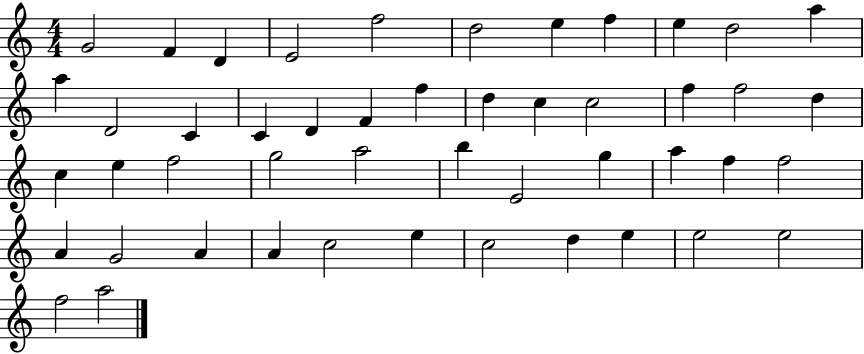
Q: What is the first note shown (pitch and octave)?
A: G4